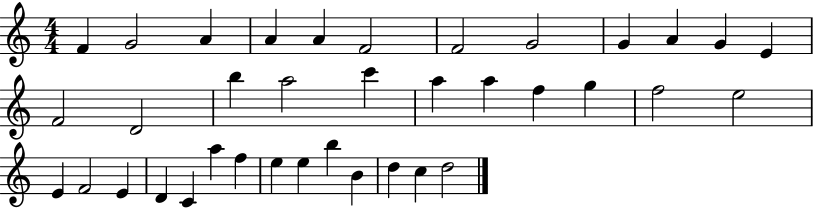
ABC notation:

X:1
T:
M:4/4
L:1/8
K:C
F2 G4 A2 | A2 A2 F4 | F4 G4 | G2 A2 G2 E2 |
F4 D4 | b2 a4 c'2 | a2 a2 f2 g2 | f4 e4 |
E2 F4 E2 | D2 C2 a2 f2 | e2 e2 b2 B2 | d2 c2 d4 |]